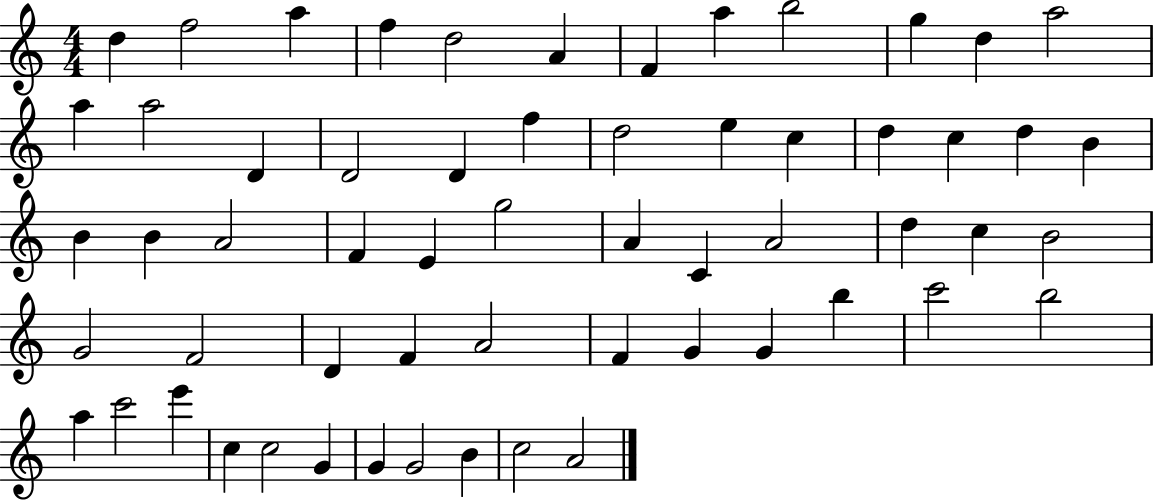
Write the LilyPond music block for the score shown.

{
  \clef treble
  \numericTimeSignature
  \time 4/4
  \key c \major
  d''4 f''2 a''4 | f''4 d''2 a'4 | f'4 a''4 b''2 | g''4 d''4 a''2 | \break a''4 a''2 d'4 | d'2 d'4 f''4 | d''2 e''4 c''4 | d''4 c''4 d''4 b'4 | \break b'4 b'4 a'2 | f'4 e'4 g''2 | a'4 c'4 a'2 | d''4 c''4 b'2 | \break g'2 f'2 | d'4 f'4 a'2 | f'4 g'4 g'4 b''4 | c'''2 b''2 | \break a''4 c'''2 e'''4 | c''4 c''2 g'4 | g'4 g'2 b'4 | c''2 a'2 | \break \bar "|."
}